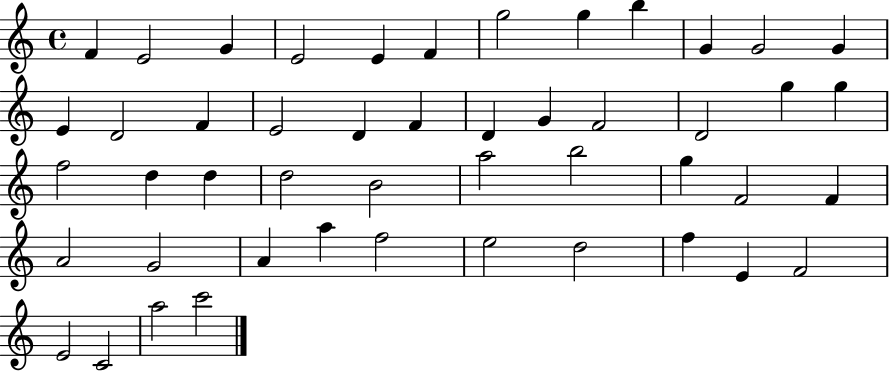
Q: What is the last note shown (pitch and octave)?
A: C6